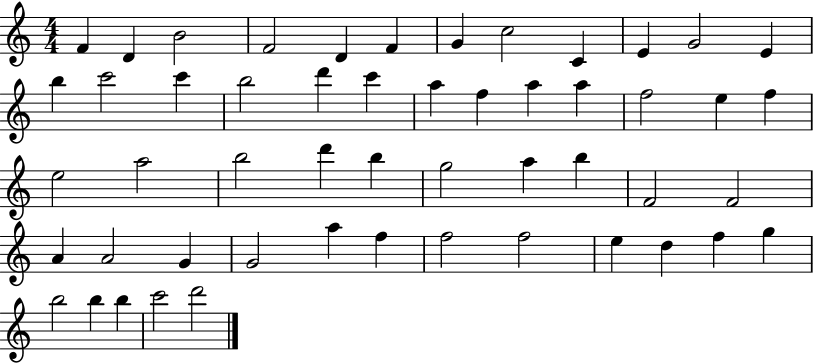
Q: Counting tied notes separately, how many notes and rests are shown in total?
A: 52